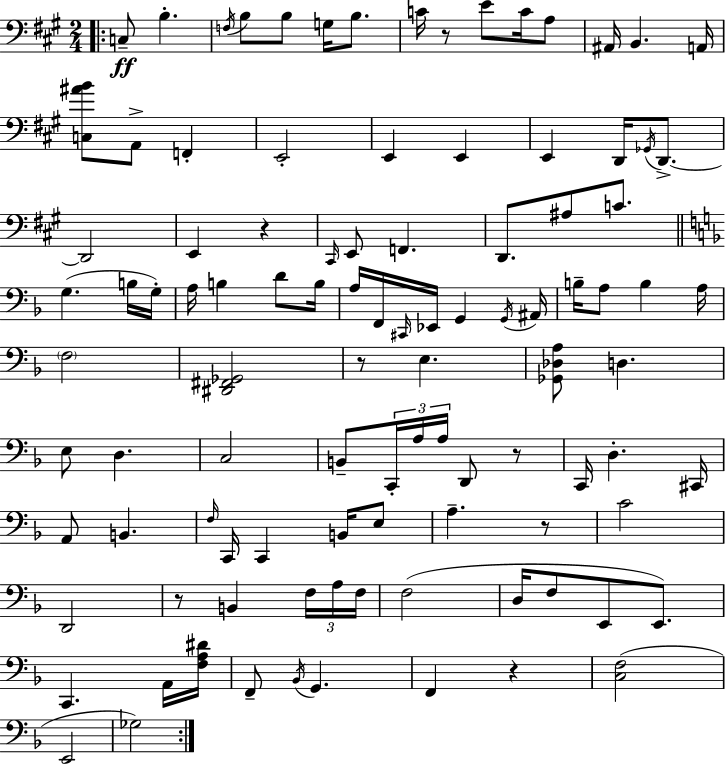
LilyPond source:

{
  \clef bass
  \numericTimeSignature
  \time 2/4
  \key a \major
  \repeat volta 2 { \bar ".|:" c8--\ff b4.-. | \acciaccatura { f16 } b8 b8 g16 b8. | c'16 r8 e'8 c'16 a8 | ais,16 b,4. a,16 | \break <c ais' b'>8 a,8-> f,4-. | e,2-. | e,4 e,4 | e,4 d,16 \acciaccatura { ges,16 } d,8.->~ | \break d,2 | e,4 r4 | \grace { cis,16 } e,8 f,4. | d,8. ais8 c'8. | \break \bar "||" \break \key d \minor g4.( b16 g16-.) | a16 b4 d'8 b16 | a16 f,16 \grace { cis,16 } ees,16 g,4 \acciaccatura { g,16 } ais,16 | b16-- a8 b4 a16 | \break \parenthesize f2 | <dis, fis, ges,>2 | r8 e4. | <ges, des a>8 d4. | \break e8 d4. | c2 | b,8-- \tuplet 3/2 { c,16-. a16 a16 } d,8 r8 | c,16 d4.-. cis,16 | \break a,8 b,4. | \grace { f16 } c,16 c,4 b,16 e8 | a4.-- r8 | c'2 | \break d,2 | r8 b,4 \tuplet 3/2 { f16 a16 f16 } | f2( | d16 f8 e,8 e,8.) | \break c,4. a,16 <f a dis'>16 | f,8-- \acciaccatura { bes,16 } g,4. | f,4 r4 | <c f>2( | \break e,2 | ges2) | }
}